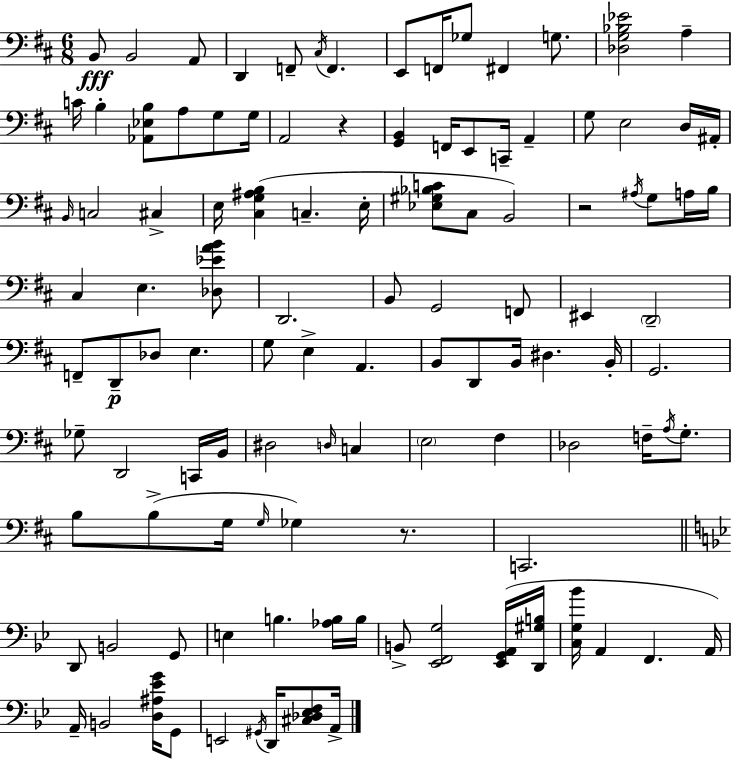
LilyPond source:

{
  \clef bass
  \numericTimeSignature
  \time 6/8
  \key d \major
  b,8\fff b,2 a,8 | d,4 f,8-- \acciaccatura { cis16 } f,4. | e,8 f,16 ges8 fis,4 g8. | <des g bes ees'>2 a4-- | \break c'16 b4-. <aes, ees b>8 a8 g8 g16 | a,2 r4 | <g, b,>4 f,16 e,8 c,16-- a,4-- | g8 e2 d16 ais,16-. | \break \grace { b,16 } c2 cis4-> | e16 <cis g ais b>4( c4.-- e16-. | <ees gis bes c'>8 cis8 b,2) | r2 \acciaccatura { ais16 } g8 a16 b16 | \break cis4 e4. <des ees' a' b'>8 | d,2. | b,8 g,2 f,8 | eis,4 \parenthesize d,2-- | \break f,8-- d,8--\p des8 e4. | g8 e4-> a,4. | b,8 d,8 b,16 dis4. b,16-. | g,2. | \break ges8-- d,2 c,16 b,16 | dis2 \grace { d16 } c4 | \parenthesize e2 fis4 | des2 f16-- \acciaccatura { a16 } g8.-. | \break b8 b8->( g16 \grace { g16 }) ges4 r8. | c,2. | \bar "||" \break \key g \minor d,8 b,2 g,8 | e4 b4. <aes b>16 b16 | b,8-> <ees, f, g>2 <ees, g, a,>16( <d, gis b>16 | <c g bes'>16 a,4 f,4. a,16) | \break a,16-- b,2 <d ais ees' g'>16 g,8 | e,2 \acciaccatura { gis,16 } d,16 <cis des ees f>8 a,16-> | \bar "|."
}